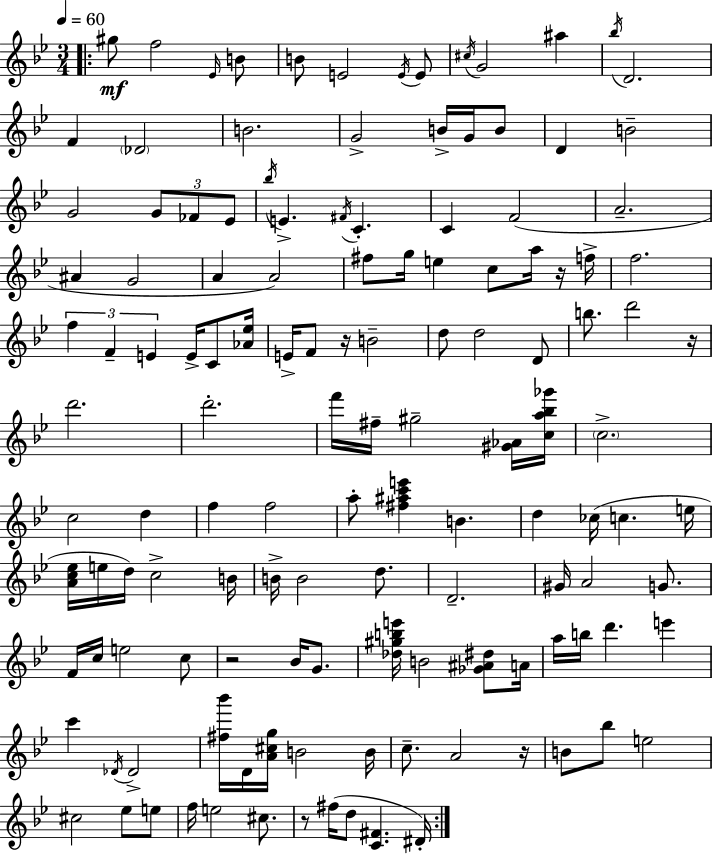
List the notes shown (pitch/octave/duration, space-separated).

G#5/e F5/h {Eb4/s} B4/e B4/e E4/h {E4/s} E4/e {C#5/s} G4/h A#5/q {Bb5/s} D4/h. F4/q Db4/h B4/h. G4/h B4/s G4/s B4/e D4/q B4/h G4/h 3(G4/e Fb4/e Eb4/e) {Bb5/s} E4/q. {F#4/s} C4/q. C4/q F4/h A4/h. A#4/q G4/h A4/q A4/h F#5/e G5/s E5/q C5/e A5/s R/s F5/s F5/h. 3(F5/q F4/q E4/q) E4/s C4/e [Ab4,Eb5]/s E4/s F4/e R/s B4/h D5/e D5/h D4/e B5/e. D6/h R/s D6/h. D6/h. F6/s F#5/s G#5/h [G#4,Ab4]/s [C5,A5,Bb5,Gb6]/s C5/h. C5/h D5/q F5/q F5/h A5/e [F#5,A#5,C6,E6]/q B4/q. D5/q Cb5/s C5/q. E5/s [A4,C5,Eb5]/s E5/s D5/s C5/h B4/s B4/s B4/h D5/e. D4/h. G#4/s A4/h G4/e. F4/s C5/s E5/h C5/e R/h Bb4/s G4/e. [Db5,G#5,B5,E6]/s B4/h [Gb4,A#4,D#5]/e A4/s A5/s B5/s D6/q. E6/q C6/q {Db4/s} Db4/h [F#5,Bb6]/s D4/s [A4,C#5,G5]/s B4/h B4/s C5/e. A4/h R/s B4/e Bb5/e E5/h C#5/h Eb5/e E5/e F5/s E5/h C#5/e. R/e F#5/s D5/e [C4,F#4]/q. D#4/s